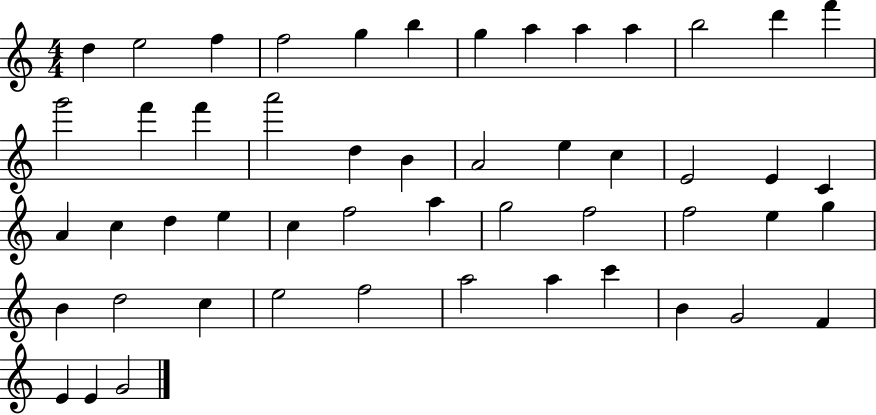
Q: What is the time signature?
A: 4/4